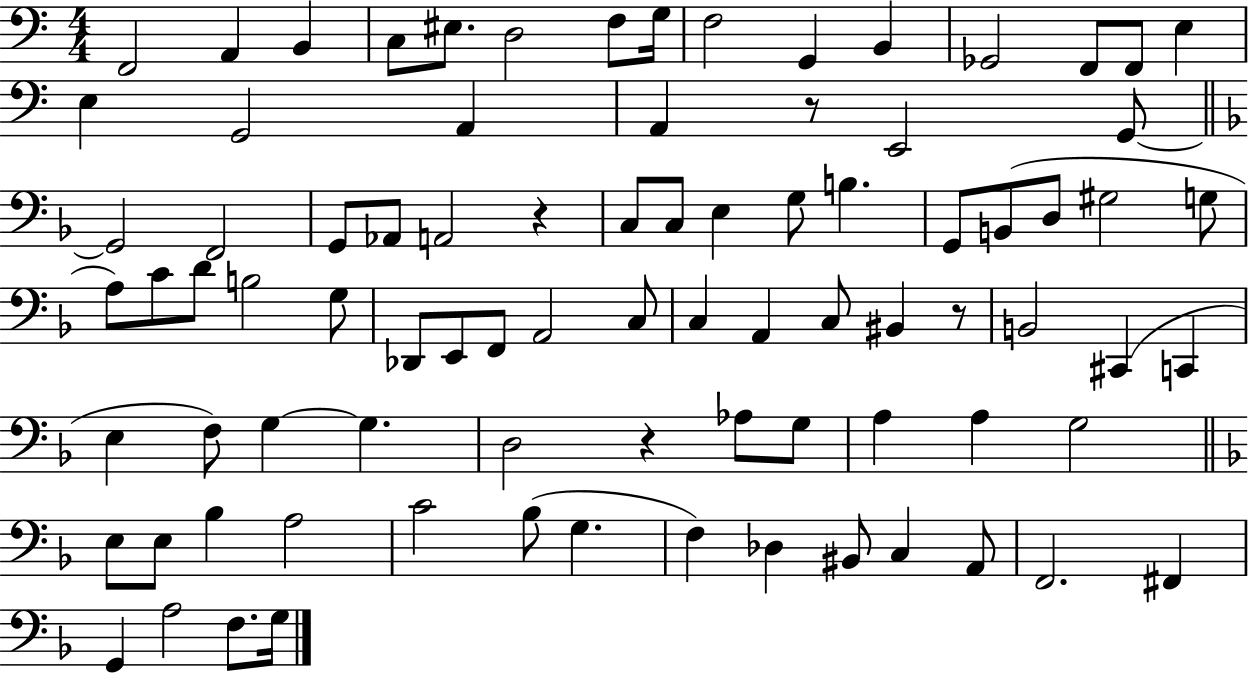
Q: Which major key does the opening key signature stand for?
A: C major